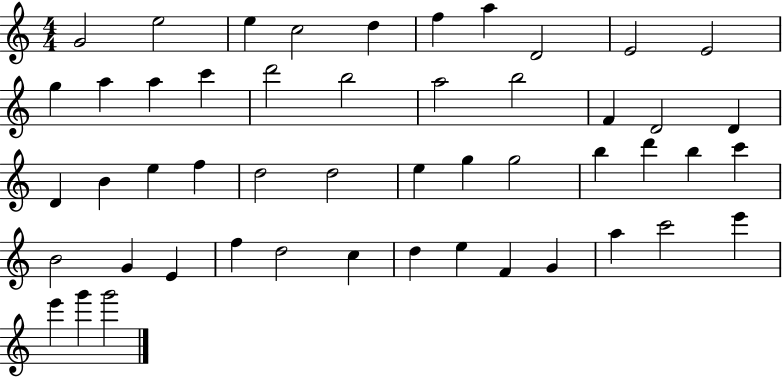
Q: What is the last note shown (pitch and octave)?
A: G6